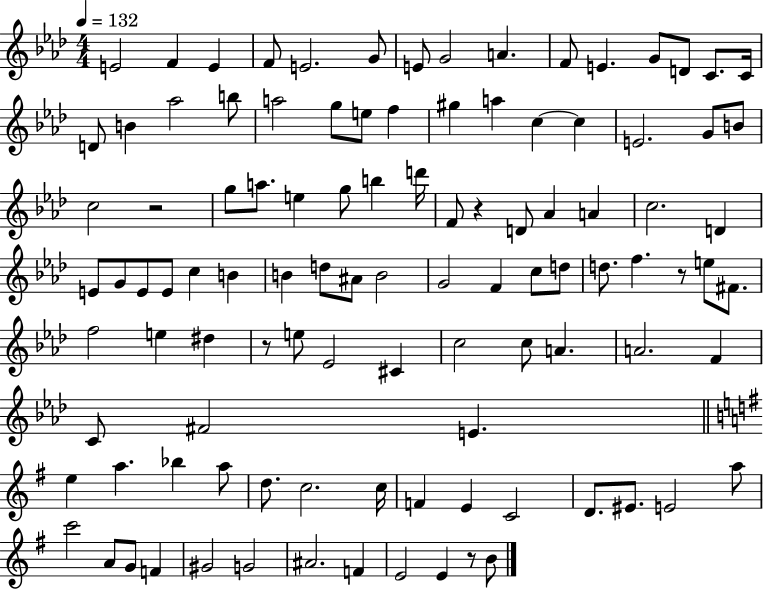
X:1
T:
M:4/4
L:1/8
Q:1/4=132
K:Ab
=E4 F2 =E2 | F =E6 G | =E G4 =A3 | F =E3 G =D C3/2 C/2 |
=D =B2 a4 =b | =a4 g =e f2 | ^g2 =a2 c2- c2 | =E6 G =B |
c4 z4 | g =a3/2 =e2 g =b2 =d'/2 | F z2 =D A2 =A2 | c6 =D2 |
=E G =E =E c2 =B2 | =B2 =d ^A =B4 | G4 F2 c =d | =d3/2 f3 z =e ^F3/2 |
f4 =e2 ^d2 | z =e _E4 ^C2 | c4 c =A3 | =A6 F2 |
C ^F4 =E3 ||
K:G
e2 a3 _b2 a | d3/2 c6 c/2 | =F2 E2 C4 | D3/2 ^E3/2 =E4 a |
c'4 A G =F2 | ^G4 =G4 | ^A6 =F2 | E4 E2 z B |]